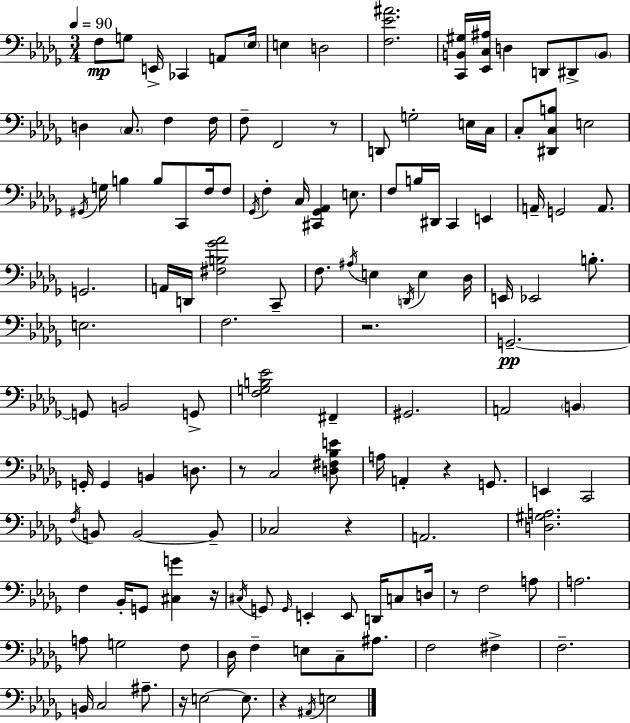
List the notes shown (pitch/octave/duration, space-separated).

F3/e G3/e E2/s Cb2/q A2/e Eb3/s E3/q D3/h [F3,Eb4,A#4]/h. [C2,B2,G#3]/s [Eb2,C3,A#3]/s D3/q D2/e D#2/e B2/e D3/q C3/e. F3/q F3/s F3/e F2/h R/e D2/e G3/h E3/s C3/s C3/e [D#2,C3,B3]/e E3/h {G#2/s} G3/s B3/q B3/e C2/e F3/s F3/e {Gb2/s} F3/q C3/s [C#2,Gb2,Ab2]/q E3/e. F3/e B3/s D#2/s C2/q E2/q A2/s G2/h A2/e. G2/h. A2/s D2/s [F#3,B3,Gb4,Ab4]/h C2/e F3/e. {A#3/s} E3/q {D2/s} E3/q Db3/s E2/s Eb2/h B3/e. E3/h. F3/h. R/h. G2/h. G2/e B2/h G2/e [F3,G3,B3,Eb4]/h F#2/q G#2/h. A2/h B2/q G2/s G2/q B2/q D3/e. R/e C3/h [D3,F#3,Bb3,E4]/e A3/s A2/q R/q G2/e. E2/q C2/h {F3/s} B2/e B2/h B2/e Cb3/h R/q A2/h. [D3,G#3,A3]/h. F3/q Bb2/s G2/e [C#3,G4]/q R/s {C#3/s} G2/e {G2/s} E2/q E2/e D2/s C3/e D3/s R/e F3/h A3/e A3/h. A3/e G3/h F3/e Db3/s F3/q E3/e C3/e A#3/e. F3/h F#3/q F3/h. B2/s C3/h A#3/e. R/s E3/h E3/e. R/q {A#2/s} E3/h